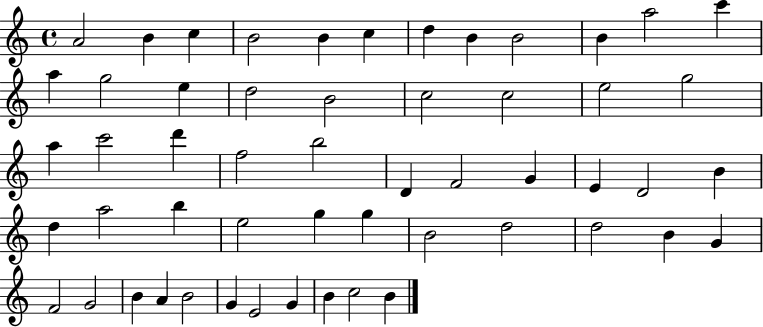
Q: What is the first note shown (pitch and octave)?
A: A4